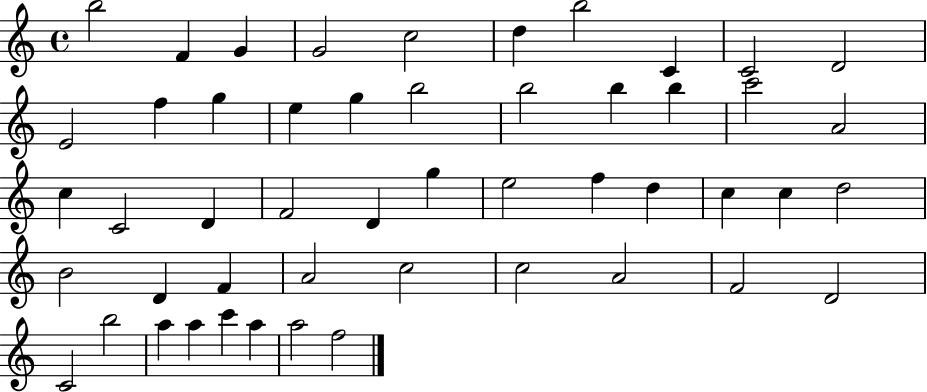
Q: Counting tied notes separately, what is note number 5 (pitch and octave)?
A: C5